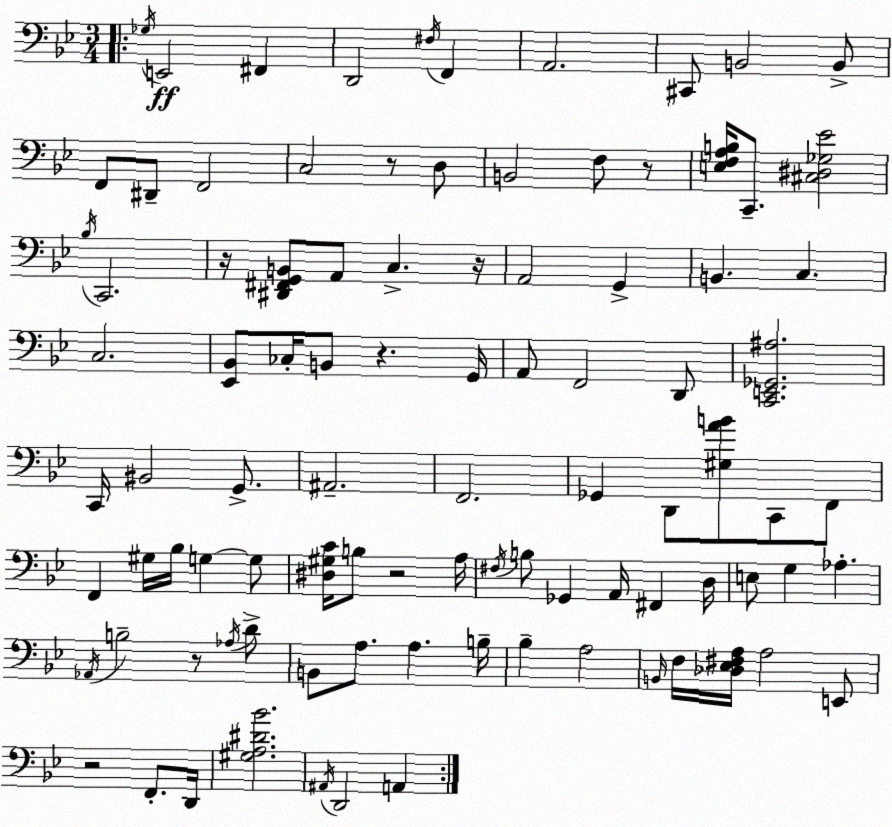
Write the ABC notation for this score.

X:1
T:
M:3/4
L:1/8
K:Gm clef=bass
|: {/_G,/2} !ff!=E,,4 ^F,,2 | D,,4 {/^F,/2} =F,,2 | A,,6 | ^C,, =B,,4 !accent!=B,, |
F,, !tenuto!^D,, F,,4 | C,4 z D, | =B,,4 F, z | [=E,F,A,=B,]/2 !tenuto!C,,3/2 [^C,^D,_G,_E]4 |
{/B,/2} C,,6 | z/2 [^D,,^F,,G,,=B,,] A,, !accent!C,3 z/2 | A,,4 !accent!G,,2 | =B,,3 C,3 |
C,6 | [E,,B,,] ._C,/2 =B,, z3 G,,/2 | A,, F,,4 D,, | [C,,=E,,_G,,^A,]6 |
C,,/2 ^B,,4 !accent!G,,3/2 | !tenuto!^A,,6 | F,,6 | _G,,2 D,, [^G,A=B] C,, F,, |
F,,2 ^G,/2 B,/2 =G,2- =G, | [^D,^G,C]/2 =B, z4 A,/2 | {/^F,/2} =B, _G,,2 A,,/2 ^F,,2 D,/2 | =E, G,2 ._A,3 |
{/_A,,/2} !tenuto!=B,4 z {/_A,/2} !accent!D | =B,, A,3/2 A,3 !tenuto!=B,/2 | !tenuto!B,2 A,4 | {=B,,/2} F,/2 [_D,E,^F,A,]/2 A,4 =E,, |
z4 .F,,3/2 D,,/2 | [^G,A,^DB]6 | {/^A,,/2} D,,4 =A,,2 :|